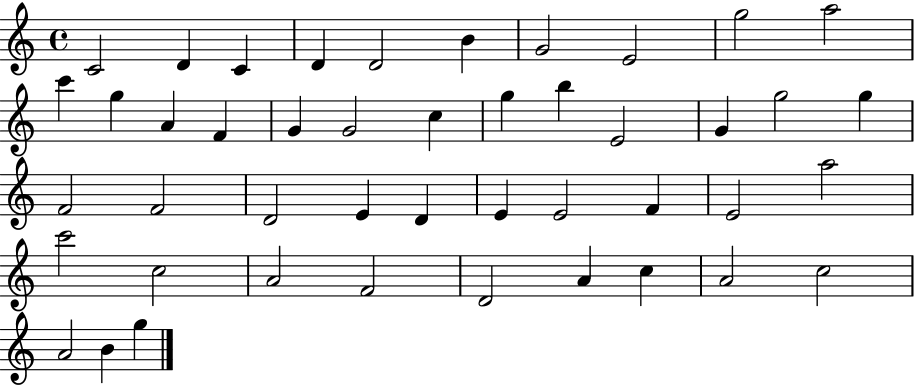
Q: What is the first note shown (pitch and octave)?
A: C4